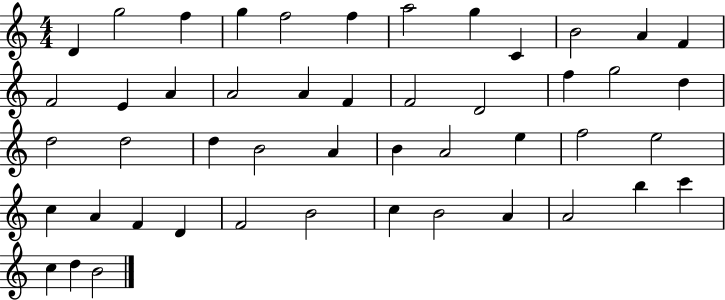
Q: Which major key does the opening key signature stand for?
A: C major